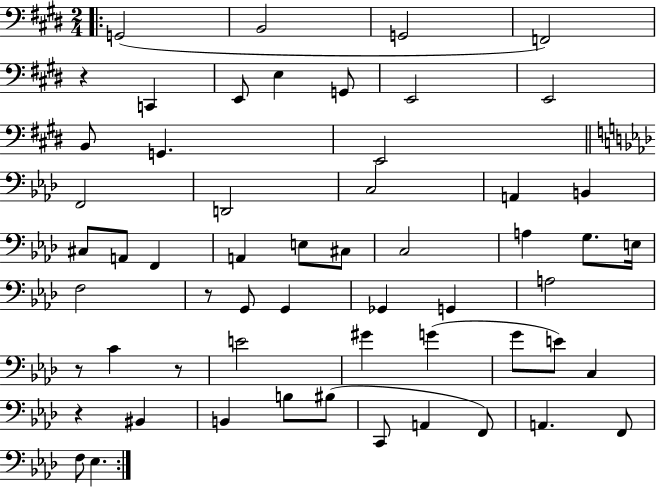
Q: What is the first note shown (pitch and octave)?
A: G2